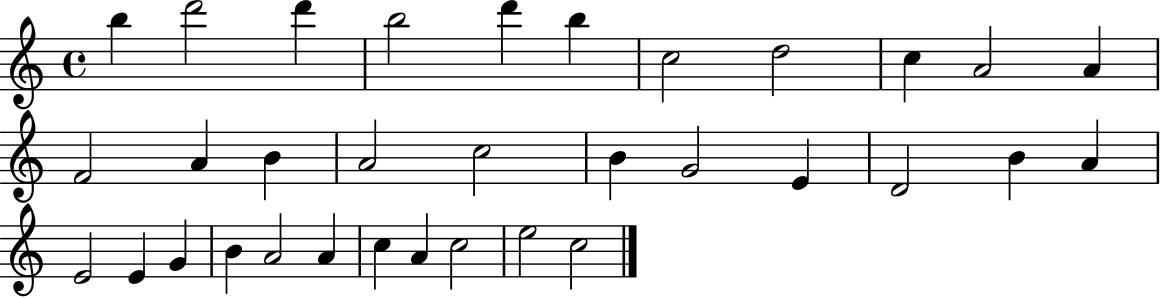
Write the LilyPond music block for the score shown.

{
  \clef treble
  \time 4/4
  \defaultTimeSignature
  \key c \major
  b''4 d'''2 d'''4 | b''2 d'''4 b''4 | c''2 d''2 | c''4 a'2 a'4 | \break f'2 a'4 b'4 | a'2 c''2 | b'4 g'2 e'4 | d'2 b'4 a'4 | \break e'2 e'4 g'4 | b'4 a'2 a'4 | c''4 a'4 c''2 | e''2 c''2 | \break \bar "|."
}